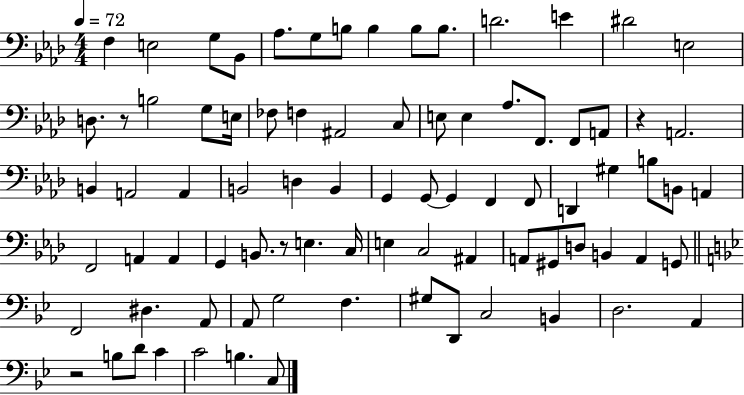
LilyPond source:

{
  \clef bass
  \numericTimeSignature
  \time 4/4
  \key aes \major
  \tempo 4 = 72
  f4 e2 g8 bes,8 | aes8. g8 b8 b4 b8 b8. | d'2. e'4 | dis'2 e2 | \break d8. r8 b2 g8 e16 | fes8 f4 ais,2 c8 | e8 e4 aes8. f,8. f,8 a,8 | r4 a,2. | \break b,4 a,2 a,4 | b,2 d4 b,4 | g,4 g,8~ g,4 f,4 f,8 | d,4 gis4 b8 b,8 a,4 | \break f,2 a,4 a,4 | g,4 b,8. r8 e4. c16 | e4 c2 ais,4 | a,8 gis,8 d8 b,4 a,4 g,8 | \break \bar "||" \break \key g \minor f,2 dis4. a,8 | a,8 g2 f4. | gis8 d,8 c2 b,4 | d2. a,4 | \break r2 b8 d'8 c'4 | c'2 b4. c8 | \bar "|."
}